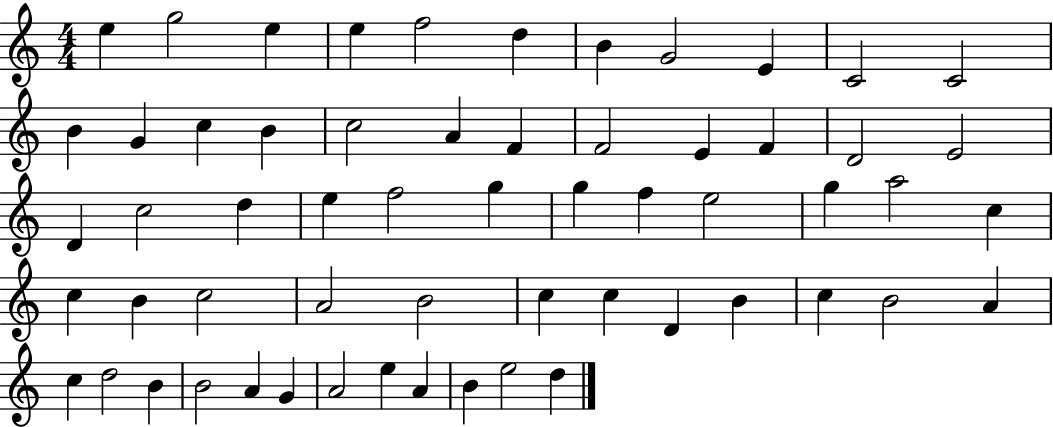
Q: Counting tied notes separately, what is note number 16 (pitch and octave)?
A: C5